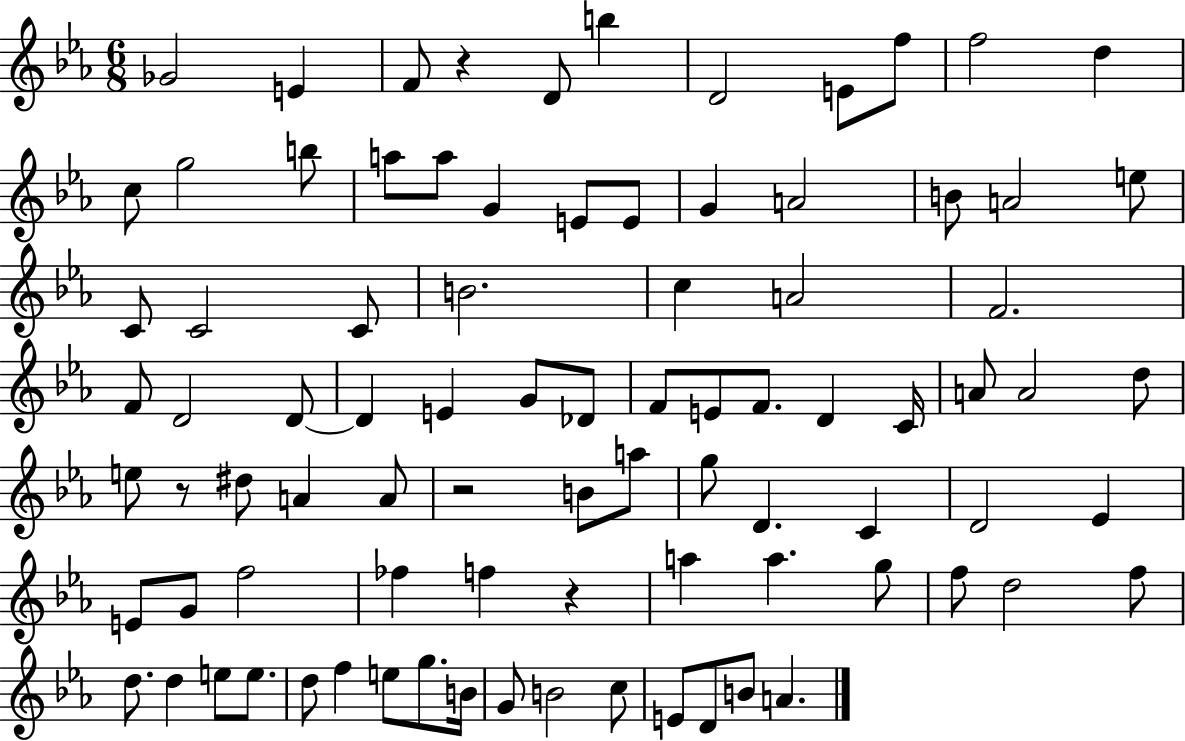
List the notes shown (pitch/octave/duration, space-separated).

Gb4/h E4/q F4/e R/q D4/e B5/q D4/h E4/e F5/e F5/h D5/q C5/e G5/h B5/e A5/e A5/e G4/q E4/e E4/e G4/q A4/h B4/e A4/h E5/e C4/e C4/h C4/e B4/h. C5/q A4/h F4/h. F4/e D4/h D4/e D4/q E4/q G4/e Db4/e F4/e E4/e F4/e. D4/q C4/s A4/e A4/h D5/e E5/e R/e D#5/e A4/q A4/e R/h B4/e A5/e G5/e D4/q. C4/q D4/h Eb4/q E4/e G4/e F5/h Fb5/q F5/q R/q A5/q A5/q. G5/e F5/e D5/h F5/e D5/e. D5/q E5/e E5/e. D5/e F5/q E5/e G5/e. B4/s G4/e B4/h C5/e E4/e D4/e B4/e A4/q.